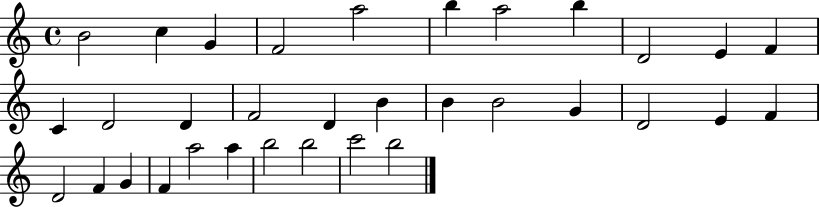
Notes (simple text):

B4/h C5/q G4/q F4/h A5/h B5/q A5/h B5/q D4/h E4/q F4/q C4/q D4/h D4/q F4/h D4/q B4/q B4/q B4/h G4/q D4/h E4/q F4/q D4/h F4/q G4/q F4/q A5/h A5/q B5/h B5/h C6/h B5/h